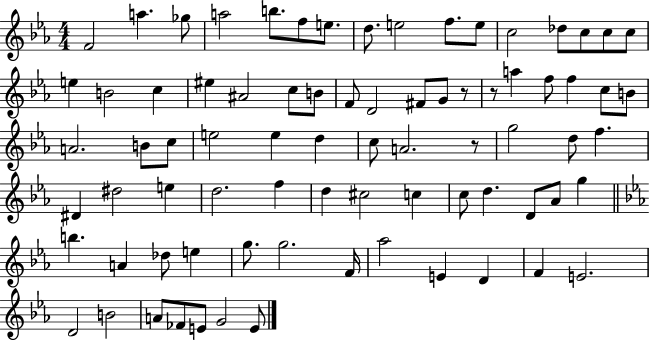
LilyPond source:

{
  \clef treble
  \numericTimeSignature
  \time 4/4
  \key ees \major
  f'2 a''4. ges''8 | a''2 b''8. f''8 e''8. | d''8. e''2 f''8. e''8 | c''2 des''8 c''8 c''8 c''8 | \break e''4 b'2 c''4 | eis''4 ais'2 c''8 b'8 | f'8 d'2 fis'8 g'8 r8 | r8 a''4 f''8 f''4 c''8 b'8 | \break a'2. b'8 c''8 | e''2 e''4 d''4 | c''8 a'2. r8 | g''2 d''8 f''4. | \break dis'4 dis''2 e''4 | d''2. f''4 | d''4 cis''2 c''4 | c''8 d''4. d'8 aes'8 g''4 | \break \bar "||" \break \key ees \major b''4. a'4 des''8 e''4 | g''8. g''2. f'16 | aes''2 e'4 d'4 | f'4 e'2. | \break d'2 b'2 | a'8 fes'8 e'8 g'2 e'8 | \bar "|."
}